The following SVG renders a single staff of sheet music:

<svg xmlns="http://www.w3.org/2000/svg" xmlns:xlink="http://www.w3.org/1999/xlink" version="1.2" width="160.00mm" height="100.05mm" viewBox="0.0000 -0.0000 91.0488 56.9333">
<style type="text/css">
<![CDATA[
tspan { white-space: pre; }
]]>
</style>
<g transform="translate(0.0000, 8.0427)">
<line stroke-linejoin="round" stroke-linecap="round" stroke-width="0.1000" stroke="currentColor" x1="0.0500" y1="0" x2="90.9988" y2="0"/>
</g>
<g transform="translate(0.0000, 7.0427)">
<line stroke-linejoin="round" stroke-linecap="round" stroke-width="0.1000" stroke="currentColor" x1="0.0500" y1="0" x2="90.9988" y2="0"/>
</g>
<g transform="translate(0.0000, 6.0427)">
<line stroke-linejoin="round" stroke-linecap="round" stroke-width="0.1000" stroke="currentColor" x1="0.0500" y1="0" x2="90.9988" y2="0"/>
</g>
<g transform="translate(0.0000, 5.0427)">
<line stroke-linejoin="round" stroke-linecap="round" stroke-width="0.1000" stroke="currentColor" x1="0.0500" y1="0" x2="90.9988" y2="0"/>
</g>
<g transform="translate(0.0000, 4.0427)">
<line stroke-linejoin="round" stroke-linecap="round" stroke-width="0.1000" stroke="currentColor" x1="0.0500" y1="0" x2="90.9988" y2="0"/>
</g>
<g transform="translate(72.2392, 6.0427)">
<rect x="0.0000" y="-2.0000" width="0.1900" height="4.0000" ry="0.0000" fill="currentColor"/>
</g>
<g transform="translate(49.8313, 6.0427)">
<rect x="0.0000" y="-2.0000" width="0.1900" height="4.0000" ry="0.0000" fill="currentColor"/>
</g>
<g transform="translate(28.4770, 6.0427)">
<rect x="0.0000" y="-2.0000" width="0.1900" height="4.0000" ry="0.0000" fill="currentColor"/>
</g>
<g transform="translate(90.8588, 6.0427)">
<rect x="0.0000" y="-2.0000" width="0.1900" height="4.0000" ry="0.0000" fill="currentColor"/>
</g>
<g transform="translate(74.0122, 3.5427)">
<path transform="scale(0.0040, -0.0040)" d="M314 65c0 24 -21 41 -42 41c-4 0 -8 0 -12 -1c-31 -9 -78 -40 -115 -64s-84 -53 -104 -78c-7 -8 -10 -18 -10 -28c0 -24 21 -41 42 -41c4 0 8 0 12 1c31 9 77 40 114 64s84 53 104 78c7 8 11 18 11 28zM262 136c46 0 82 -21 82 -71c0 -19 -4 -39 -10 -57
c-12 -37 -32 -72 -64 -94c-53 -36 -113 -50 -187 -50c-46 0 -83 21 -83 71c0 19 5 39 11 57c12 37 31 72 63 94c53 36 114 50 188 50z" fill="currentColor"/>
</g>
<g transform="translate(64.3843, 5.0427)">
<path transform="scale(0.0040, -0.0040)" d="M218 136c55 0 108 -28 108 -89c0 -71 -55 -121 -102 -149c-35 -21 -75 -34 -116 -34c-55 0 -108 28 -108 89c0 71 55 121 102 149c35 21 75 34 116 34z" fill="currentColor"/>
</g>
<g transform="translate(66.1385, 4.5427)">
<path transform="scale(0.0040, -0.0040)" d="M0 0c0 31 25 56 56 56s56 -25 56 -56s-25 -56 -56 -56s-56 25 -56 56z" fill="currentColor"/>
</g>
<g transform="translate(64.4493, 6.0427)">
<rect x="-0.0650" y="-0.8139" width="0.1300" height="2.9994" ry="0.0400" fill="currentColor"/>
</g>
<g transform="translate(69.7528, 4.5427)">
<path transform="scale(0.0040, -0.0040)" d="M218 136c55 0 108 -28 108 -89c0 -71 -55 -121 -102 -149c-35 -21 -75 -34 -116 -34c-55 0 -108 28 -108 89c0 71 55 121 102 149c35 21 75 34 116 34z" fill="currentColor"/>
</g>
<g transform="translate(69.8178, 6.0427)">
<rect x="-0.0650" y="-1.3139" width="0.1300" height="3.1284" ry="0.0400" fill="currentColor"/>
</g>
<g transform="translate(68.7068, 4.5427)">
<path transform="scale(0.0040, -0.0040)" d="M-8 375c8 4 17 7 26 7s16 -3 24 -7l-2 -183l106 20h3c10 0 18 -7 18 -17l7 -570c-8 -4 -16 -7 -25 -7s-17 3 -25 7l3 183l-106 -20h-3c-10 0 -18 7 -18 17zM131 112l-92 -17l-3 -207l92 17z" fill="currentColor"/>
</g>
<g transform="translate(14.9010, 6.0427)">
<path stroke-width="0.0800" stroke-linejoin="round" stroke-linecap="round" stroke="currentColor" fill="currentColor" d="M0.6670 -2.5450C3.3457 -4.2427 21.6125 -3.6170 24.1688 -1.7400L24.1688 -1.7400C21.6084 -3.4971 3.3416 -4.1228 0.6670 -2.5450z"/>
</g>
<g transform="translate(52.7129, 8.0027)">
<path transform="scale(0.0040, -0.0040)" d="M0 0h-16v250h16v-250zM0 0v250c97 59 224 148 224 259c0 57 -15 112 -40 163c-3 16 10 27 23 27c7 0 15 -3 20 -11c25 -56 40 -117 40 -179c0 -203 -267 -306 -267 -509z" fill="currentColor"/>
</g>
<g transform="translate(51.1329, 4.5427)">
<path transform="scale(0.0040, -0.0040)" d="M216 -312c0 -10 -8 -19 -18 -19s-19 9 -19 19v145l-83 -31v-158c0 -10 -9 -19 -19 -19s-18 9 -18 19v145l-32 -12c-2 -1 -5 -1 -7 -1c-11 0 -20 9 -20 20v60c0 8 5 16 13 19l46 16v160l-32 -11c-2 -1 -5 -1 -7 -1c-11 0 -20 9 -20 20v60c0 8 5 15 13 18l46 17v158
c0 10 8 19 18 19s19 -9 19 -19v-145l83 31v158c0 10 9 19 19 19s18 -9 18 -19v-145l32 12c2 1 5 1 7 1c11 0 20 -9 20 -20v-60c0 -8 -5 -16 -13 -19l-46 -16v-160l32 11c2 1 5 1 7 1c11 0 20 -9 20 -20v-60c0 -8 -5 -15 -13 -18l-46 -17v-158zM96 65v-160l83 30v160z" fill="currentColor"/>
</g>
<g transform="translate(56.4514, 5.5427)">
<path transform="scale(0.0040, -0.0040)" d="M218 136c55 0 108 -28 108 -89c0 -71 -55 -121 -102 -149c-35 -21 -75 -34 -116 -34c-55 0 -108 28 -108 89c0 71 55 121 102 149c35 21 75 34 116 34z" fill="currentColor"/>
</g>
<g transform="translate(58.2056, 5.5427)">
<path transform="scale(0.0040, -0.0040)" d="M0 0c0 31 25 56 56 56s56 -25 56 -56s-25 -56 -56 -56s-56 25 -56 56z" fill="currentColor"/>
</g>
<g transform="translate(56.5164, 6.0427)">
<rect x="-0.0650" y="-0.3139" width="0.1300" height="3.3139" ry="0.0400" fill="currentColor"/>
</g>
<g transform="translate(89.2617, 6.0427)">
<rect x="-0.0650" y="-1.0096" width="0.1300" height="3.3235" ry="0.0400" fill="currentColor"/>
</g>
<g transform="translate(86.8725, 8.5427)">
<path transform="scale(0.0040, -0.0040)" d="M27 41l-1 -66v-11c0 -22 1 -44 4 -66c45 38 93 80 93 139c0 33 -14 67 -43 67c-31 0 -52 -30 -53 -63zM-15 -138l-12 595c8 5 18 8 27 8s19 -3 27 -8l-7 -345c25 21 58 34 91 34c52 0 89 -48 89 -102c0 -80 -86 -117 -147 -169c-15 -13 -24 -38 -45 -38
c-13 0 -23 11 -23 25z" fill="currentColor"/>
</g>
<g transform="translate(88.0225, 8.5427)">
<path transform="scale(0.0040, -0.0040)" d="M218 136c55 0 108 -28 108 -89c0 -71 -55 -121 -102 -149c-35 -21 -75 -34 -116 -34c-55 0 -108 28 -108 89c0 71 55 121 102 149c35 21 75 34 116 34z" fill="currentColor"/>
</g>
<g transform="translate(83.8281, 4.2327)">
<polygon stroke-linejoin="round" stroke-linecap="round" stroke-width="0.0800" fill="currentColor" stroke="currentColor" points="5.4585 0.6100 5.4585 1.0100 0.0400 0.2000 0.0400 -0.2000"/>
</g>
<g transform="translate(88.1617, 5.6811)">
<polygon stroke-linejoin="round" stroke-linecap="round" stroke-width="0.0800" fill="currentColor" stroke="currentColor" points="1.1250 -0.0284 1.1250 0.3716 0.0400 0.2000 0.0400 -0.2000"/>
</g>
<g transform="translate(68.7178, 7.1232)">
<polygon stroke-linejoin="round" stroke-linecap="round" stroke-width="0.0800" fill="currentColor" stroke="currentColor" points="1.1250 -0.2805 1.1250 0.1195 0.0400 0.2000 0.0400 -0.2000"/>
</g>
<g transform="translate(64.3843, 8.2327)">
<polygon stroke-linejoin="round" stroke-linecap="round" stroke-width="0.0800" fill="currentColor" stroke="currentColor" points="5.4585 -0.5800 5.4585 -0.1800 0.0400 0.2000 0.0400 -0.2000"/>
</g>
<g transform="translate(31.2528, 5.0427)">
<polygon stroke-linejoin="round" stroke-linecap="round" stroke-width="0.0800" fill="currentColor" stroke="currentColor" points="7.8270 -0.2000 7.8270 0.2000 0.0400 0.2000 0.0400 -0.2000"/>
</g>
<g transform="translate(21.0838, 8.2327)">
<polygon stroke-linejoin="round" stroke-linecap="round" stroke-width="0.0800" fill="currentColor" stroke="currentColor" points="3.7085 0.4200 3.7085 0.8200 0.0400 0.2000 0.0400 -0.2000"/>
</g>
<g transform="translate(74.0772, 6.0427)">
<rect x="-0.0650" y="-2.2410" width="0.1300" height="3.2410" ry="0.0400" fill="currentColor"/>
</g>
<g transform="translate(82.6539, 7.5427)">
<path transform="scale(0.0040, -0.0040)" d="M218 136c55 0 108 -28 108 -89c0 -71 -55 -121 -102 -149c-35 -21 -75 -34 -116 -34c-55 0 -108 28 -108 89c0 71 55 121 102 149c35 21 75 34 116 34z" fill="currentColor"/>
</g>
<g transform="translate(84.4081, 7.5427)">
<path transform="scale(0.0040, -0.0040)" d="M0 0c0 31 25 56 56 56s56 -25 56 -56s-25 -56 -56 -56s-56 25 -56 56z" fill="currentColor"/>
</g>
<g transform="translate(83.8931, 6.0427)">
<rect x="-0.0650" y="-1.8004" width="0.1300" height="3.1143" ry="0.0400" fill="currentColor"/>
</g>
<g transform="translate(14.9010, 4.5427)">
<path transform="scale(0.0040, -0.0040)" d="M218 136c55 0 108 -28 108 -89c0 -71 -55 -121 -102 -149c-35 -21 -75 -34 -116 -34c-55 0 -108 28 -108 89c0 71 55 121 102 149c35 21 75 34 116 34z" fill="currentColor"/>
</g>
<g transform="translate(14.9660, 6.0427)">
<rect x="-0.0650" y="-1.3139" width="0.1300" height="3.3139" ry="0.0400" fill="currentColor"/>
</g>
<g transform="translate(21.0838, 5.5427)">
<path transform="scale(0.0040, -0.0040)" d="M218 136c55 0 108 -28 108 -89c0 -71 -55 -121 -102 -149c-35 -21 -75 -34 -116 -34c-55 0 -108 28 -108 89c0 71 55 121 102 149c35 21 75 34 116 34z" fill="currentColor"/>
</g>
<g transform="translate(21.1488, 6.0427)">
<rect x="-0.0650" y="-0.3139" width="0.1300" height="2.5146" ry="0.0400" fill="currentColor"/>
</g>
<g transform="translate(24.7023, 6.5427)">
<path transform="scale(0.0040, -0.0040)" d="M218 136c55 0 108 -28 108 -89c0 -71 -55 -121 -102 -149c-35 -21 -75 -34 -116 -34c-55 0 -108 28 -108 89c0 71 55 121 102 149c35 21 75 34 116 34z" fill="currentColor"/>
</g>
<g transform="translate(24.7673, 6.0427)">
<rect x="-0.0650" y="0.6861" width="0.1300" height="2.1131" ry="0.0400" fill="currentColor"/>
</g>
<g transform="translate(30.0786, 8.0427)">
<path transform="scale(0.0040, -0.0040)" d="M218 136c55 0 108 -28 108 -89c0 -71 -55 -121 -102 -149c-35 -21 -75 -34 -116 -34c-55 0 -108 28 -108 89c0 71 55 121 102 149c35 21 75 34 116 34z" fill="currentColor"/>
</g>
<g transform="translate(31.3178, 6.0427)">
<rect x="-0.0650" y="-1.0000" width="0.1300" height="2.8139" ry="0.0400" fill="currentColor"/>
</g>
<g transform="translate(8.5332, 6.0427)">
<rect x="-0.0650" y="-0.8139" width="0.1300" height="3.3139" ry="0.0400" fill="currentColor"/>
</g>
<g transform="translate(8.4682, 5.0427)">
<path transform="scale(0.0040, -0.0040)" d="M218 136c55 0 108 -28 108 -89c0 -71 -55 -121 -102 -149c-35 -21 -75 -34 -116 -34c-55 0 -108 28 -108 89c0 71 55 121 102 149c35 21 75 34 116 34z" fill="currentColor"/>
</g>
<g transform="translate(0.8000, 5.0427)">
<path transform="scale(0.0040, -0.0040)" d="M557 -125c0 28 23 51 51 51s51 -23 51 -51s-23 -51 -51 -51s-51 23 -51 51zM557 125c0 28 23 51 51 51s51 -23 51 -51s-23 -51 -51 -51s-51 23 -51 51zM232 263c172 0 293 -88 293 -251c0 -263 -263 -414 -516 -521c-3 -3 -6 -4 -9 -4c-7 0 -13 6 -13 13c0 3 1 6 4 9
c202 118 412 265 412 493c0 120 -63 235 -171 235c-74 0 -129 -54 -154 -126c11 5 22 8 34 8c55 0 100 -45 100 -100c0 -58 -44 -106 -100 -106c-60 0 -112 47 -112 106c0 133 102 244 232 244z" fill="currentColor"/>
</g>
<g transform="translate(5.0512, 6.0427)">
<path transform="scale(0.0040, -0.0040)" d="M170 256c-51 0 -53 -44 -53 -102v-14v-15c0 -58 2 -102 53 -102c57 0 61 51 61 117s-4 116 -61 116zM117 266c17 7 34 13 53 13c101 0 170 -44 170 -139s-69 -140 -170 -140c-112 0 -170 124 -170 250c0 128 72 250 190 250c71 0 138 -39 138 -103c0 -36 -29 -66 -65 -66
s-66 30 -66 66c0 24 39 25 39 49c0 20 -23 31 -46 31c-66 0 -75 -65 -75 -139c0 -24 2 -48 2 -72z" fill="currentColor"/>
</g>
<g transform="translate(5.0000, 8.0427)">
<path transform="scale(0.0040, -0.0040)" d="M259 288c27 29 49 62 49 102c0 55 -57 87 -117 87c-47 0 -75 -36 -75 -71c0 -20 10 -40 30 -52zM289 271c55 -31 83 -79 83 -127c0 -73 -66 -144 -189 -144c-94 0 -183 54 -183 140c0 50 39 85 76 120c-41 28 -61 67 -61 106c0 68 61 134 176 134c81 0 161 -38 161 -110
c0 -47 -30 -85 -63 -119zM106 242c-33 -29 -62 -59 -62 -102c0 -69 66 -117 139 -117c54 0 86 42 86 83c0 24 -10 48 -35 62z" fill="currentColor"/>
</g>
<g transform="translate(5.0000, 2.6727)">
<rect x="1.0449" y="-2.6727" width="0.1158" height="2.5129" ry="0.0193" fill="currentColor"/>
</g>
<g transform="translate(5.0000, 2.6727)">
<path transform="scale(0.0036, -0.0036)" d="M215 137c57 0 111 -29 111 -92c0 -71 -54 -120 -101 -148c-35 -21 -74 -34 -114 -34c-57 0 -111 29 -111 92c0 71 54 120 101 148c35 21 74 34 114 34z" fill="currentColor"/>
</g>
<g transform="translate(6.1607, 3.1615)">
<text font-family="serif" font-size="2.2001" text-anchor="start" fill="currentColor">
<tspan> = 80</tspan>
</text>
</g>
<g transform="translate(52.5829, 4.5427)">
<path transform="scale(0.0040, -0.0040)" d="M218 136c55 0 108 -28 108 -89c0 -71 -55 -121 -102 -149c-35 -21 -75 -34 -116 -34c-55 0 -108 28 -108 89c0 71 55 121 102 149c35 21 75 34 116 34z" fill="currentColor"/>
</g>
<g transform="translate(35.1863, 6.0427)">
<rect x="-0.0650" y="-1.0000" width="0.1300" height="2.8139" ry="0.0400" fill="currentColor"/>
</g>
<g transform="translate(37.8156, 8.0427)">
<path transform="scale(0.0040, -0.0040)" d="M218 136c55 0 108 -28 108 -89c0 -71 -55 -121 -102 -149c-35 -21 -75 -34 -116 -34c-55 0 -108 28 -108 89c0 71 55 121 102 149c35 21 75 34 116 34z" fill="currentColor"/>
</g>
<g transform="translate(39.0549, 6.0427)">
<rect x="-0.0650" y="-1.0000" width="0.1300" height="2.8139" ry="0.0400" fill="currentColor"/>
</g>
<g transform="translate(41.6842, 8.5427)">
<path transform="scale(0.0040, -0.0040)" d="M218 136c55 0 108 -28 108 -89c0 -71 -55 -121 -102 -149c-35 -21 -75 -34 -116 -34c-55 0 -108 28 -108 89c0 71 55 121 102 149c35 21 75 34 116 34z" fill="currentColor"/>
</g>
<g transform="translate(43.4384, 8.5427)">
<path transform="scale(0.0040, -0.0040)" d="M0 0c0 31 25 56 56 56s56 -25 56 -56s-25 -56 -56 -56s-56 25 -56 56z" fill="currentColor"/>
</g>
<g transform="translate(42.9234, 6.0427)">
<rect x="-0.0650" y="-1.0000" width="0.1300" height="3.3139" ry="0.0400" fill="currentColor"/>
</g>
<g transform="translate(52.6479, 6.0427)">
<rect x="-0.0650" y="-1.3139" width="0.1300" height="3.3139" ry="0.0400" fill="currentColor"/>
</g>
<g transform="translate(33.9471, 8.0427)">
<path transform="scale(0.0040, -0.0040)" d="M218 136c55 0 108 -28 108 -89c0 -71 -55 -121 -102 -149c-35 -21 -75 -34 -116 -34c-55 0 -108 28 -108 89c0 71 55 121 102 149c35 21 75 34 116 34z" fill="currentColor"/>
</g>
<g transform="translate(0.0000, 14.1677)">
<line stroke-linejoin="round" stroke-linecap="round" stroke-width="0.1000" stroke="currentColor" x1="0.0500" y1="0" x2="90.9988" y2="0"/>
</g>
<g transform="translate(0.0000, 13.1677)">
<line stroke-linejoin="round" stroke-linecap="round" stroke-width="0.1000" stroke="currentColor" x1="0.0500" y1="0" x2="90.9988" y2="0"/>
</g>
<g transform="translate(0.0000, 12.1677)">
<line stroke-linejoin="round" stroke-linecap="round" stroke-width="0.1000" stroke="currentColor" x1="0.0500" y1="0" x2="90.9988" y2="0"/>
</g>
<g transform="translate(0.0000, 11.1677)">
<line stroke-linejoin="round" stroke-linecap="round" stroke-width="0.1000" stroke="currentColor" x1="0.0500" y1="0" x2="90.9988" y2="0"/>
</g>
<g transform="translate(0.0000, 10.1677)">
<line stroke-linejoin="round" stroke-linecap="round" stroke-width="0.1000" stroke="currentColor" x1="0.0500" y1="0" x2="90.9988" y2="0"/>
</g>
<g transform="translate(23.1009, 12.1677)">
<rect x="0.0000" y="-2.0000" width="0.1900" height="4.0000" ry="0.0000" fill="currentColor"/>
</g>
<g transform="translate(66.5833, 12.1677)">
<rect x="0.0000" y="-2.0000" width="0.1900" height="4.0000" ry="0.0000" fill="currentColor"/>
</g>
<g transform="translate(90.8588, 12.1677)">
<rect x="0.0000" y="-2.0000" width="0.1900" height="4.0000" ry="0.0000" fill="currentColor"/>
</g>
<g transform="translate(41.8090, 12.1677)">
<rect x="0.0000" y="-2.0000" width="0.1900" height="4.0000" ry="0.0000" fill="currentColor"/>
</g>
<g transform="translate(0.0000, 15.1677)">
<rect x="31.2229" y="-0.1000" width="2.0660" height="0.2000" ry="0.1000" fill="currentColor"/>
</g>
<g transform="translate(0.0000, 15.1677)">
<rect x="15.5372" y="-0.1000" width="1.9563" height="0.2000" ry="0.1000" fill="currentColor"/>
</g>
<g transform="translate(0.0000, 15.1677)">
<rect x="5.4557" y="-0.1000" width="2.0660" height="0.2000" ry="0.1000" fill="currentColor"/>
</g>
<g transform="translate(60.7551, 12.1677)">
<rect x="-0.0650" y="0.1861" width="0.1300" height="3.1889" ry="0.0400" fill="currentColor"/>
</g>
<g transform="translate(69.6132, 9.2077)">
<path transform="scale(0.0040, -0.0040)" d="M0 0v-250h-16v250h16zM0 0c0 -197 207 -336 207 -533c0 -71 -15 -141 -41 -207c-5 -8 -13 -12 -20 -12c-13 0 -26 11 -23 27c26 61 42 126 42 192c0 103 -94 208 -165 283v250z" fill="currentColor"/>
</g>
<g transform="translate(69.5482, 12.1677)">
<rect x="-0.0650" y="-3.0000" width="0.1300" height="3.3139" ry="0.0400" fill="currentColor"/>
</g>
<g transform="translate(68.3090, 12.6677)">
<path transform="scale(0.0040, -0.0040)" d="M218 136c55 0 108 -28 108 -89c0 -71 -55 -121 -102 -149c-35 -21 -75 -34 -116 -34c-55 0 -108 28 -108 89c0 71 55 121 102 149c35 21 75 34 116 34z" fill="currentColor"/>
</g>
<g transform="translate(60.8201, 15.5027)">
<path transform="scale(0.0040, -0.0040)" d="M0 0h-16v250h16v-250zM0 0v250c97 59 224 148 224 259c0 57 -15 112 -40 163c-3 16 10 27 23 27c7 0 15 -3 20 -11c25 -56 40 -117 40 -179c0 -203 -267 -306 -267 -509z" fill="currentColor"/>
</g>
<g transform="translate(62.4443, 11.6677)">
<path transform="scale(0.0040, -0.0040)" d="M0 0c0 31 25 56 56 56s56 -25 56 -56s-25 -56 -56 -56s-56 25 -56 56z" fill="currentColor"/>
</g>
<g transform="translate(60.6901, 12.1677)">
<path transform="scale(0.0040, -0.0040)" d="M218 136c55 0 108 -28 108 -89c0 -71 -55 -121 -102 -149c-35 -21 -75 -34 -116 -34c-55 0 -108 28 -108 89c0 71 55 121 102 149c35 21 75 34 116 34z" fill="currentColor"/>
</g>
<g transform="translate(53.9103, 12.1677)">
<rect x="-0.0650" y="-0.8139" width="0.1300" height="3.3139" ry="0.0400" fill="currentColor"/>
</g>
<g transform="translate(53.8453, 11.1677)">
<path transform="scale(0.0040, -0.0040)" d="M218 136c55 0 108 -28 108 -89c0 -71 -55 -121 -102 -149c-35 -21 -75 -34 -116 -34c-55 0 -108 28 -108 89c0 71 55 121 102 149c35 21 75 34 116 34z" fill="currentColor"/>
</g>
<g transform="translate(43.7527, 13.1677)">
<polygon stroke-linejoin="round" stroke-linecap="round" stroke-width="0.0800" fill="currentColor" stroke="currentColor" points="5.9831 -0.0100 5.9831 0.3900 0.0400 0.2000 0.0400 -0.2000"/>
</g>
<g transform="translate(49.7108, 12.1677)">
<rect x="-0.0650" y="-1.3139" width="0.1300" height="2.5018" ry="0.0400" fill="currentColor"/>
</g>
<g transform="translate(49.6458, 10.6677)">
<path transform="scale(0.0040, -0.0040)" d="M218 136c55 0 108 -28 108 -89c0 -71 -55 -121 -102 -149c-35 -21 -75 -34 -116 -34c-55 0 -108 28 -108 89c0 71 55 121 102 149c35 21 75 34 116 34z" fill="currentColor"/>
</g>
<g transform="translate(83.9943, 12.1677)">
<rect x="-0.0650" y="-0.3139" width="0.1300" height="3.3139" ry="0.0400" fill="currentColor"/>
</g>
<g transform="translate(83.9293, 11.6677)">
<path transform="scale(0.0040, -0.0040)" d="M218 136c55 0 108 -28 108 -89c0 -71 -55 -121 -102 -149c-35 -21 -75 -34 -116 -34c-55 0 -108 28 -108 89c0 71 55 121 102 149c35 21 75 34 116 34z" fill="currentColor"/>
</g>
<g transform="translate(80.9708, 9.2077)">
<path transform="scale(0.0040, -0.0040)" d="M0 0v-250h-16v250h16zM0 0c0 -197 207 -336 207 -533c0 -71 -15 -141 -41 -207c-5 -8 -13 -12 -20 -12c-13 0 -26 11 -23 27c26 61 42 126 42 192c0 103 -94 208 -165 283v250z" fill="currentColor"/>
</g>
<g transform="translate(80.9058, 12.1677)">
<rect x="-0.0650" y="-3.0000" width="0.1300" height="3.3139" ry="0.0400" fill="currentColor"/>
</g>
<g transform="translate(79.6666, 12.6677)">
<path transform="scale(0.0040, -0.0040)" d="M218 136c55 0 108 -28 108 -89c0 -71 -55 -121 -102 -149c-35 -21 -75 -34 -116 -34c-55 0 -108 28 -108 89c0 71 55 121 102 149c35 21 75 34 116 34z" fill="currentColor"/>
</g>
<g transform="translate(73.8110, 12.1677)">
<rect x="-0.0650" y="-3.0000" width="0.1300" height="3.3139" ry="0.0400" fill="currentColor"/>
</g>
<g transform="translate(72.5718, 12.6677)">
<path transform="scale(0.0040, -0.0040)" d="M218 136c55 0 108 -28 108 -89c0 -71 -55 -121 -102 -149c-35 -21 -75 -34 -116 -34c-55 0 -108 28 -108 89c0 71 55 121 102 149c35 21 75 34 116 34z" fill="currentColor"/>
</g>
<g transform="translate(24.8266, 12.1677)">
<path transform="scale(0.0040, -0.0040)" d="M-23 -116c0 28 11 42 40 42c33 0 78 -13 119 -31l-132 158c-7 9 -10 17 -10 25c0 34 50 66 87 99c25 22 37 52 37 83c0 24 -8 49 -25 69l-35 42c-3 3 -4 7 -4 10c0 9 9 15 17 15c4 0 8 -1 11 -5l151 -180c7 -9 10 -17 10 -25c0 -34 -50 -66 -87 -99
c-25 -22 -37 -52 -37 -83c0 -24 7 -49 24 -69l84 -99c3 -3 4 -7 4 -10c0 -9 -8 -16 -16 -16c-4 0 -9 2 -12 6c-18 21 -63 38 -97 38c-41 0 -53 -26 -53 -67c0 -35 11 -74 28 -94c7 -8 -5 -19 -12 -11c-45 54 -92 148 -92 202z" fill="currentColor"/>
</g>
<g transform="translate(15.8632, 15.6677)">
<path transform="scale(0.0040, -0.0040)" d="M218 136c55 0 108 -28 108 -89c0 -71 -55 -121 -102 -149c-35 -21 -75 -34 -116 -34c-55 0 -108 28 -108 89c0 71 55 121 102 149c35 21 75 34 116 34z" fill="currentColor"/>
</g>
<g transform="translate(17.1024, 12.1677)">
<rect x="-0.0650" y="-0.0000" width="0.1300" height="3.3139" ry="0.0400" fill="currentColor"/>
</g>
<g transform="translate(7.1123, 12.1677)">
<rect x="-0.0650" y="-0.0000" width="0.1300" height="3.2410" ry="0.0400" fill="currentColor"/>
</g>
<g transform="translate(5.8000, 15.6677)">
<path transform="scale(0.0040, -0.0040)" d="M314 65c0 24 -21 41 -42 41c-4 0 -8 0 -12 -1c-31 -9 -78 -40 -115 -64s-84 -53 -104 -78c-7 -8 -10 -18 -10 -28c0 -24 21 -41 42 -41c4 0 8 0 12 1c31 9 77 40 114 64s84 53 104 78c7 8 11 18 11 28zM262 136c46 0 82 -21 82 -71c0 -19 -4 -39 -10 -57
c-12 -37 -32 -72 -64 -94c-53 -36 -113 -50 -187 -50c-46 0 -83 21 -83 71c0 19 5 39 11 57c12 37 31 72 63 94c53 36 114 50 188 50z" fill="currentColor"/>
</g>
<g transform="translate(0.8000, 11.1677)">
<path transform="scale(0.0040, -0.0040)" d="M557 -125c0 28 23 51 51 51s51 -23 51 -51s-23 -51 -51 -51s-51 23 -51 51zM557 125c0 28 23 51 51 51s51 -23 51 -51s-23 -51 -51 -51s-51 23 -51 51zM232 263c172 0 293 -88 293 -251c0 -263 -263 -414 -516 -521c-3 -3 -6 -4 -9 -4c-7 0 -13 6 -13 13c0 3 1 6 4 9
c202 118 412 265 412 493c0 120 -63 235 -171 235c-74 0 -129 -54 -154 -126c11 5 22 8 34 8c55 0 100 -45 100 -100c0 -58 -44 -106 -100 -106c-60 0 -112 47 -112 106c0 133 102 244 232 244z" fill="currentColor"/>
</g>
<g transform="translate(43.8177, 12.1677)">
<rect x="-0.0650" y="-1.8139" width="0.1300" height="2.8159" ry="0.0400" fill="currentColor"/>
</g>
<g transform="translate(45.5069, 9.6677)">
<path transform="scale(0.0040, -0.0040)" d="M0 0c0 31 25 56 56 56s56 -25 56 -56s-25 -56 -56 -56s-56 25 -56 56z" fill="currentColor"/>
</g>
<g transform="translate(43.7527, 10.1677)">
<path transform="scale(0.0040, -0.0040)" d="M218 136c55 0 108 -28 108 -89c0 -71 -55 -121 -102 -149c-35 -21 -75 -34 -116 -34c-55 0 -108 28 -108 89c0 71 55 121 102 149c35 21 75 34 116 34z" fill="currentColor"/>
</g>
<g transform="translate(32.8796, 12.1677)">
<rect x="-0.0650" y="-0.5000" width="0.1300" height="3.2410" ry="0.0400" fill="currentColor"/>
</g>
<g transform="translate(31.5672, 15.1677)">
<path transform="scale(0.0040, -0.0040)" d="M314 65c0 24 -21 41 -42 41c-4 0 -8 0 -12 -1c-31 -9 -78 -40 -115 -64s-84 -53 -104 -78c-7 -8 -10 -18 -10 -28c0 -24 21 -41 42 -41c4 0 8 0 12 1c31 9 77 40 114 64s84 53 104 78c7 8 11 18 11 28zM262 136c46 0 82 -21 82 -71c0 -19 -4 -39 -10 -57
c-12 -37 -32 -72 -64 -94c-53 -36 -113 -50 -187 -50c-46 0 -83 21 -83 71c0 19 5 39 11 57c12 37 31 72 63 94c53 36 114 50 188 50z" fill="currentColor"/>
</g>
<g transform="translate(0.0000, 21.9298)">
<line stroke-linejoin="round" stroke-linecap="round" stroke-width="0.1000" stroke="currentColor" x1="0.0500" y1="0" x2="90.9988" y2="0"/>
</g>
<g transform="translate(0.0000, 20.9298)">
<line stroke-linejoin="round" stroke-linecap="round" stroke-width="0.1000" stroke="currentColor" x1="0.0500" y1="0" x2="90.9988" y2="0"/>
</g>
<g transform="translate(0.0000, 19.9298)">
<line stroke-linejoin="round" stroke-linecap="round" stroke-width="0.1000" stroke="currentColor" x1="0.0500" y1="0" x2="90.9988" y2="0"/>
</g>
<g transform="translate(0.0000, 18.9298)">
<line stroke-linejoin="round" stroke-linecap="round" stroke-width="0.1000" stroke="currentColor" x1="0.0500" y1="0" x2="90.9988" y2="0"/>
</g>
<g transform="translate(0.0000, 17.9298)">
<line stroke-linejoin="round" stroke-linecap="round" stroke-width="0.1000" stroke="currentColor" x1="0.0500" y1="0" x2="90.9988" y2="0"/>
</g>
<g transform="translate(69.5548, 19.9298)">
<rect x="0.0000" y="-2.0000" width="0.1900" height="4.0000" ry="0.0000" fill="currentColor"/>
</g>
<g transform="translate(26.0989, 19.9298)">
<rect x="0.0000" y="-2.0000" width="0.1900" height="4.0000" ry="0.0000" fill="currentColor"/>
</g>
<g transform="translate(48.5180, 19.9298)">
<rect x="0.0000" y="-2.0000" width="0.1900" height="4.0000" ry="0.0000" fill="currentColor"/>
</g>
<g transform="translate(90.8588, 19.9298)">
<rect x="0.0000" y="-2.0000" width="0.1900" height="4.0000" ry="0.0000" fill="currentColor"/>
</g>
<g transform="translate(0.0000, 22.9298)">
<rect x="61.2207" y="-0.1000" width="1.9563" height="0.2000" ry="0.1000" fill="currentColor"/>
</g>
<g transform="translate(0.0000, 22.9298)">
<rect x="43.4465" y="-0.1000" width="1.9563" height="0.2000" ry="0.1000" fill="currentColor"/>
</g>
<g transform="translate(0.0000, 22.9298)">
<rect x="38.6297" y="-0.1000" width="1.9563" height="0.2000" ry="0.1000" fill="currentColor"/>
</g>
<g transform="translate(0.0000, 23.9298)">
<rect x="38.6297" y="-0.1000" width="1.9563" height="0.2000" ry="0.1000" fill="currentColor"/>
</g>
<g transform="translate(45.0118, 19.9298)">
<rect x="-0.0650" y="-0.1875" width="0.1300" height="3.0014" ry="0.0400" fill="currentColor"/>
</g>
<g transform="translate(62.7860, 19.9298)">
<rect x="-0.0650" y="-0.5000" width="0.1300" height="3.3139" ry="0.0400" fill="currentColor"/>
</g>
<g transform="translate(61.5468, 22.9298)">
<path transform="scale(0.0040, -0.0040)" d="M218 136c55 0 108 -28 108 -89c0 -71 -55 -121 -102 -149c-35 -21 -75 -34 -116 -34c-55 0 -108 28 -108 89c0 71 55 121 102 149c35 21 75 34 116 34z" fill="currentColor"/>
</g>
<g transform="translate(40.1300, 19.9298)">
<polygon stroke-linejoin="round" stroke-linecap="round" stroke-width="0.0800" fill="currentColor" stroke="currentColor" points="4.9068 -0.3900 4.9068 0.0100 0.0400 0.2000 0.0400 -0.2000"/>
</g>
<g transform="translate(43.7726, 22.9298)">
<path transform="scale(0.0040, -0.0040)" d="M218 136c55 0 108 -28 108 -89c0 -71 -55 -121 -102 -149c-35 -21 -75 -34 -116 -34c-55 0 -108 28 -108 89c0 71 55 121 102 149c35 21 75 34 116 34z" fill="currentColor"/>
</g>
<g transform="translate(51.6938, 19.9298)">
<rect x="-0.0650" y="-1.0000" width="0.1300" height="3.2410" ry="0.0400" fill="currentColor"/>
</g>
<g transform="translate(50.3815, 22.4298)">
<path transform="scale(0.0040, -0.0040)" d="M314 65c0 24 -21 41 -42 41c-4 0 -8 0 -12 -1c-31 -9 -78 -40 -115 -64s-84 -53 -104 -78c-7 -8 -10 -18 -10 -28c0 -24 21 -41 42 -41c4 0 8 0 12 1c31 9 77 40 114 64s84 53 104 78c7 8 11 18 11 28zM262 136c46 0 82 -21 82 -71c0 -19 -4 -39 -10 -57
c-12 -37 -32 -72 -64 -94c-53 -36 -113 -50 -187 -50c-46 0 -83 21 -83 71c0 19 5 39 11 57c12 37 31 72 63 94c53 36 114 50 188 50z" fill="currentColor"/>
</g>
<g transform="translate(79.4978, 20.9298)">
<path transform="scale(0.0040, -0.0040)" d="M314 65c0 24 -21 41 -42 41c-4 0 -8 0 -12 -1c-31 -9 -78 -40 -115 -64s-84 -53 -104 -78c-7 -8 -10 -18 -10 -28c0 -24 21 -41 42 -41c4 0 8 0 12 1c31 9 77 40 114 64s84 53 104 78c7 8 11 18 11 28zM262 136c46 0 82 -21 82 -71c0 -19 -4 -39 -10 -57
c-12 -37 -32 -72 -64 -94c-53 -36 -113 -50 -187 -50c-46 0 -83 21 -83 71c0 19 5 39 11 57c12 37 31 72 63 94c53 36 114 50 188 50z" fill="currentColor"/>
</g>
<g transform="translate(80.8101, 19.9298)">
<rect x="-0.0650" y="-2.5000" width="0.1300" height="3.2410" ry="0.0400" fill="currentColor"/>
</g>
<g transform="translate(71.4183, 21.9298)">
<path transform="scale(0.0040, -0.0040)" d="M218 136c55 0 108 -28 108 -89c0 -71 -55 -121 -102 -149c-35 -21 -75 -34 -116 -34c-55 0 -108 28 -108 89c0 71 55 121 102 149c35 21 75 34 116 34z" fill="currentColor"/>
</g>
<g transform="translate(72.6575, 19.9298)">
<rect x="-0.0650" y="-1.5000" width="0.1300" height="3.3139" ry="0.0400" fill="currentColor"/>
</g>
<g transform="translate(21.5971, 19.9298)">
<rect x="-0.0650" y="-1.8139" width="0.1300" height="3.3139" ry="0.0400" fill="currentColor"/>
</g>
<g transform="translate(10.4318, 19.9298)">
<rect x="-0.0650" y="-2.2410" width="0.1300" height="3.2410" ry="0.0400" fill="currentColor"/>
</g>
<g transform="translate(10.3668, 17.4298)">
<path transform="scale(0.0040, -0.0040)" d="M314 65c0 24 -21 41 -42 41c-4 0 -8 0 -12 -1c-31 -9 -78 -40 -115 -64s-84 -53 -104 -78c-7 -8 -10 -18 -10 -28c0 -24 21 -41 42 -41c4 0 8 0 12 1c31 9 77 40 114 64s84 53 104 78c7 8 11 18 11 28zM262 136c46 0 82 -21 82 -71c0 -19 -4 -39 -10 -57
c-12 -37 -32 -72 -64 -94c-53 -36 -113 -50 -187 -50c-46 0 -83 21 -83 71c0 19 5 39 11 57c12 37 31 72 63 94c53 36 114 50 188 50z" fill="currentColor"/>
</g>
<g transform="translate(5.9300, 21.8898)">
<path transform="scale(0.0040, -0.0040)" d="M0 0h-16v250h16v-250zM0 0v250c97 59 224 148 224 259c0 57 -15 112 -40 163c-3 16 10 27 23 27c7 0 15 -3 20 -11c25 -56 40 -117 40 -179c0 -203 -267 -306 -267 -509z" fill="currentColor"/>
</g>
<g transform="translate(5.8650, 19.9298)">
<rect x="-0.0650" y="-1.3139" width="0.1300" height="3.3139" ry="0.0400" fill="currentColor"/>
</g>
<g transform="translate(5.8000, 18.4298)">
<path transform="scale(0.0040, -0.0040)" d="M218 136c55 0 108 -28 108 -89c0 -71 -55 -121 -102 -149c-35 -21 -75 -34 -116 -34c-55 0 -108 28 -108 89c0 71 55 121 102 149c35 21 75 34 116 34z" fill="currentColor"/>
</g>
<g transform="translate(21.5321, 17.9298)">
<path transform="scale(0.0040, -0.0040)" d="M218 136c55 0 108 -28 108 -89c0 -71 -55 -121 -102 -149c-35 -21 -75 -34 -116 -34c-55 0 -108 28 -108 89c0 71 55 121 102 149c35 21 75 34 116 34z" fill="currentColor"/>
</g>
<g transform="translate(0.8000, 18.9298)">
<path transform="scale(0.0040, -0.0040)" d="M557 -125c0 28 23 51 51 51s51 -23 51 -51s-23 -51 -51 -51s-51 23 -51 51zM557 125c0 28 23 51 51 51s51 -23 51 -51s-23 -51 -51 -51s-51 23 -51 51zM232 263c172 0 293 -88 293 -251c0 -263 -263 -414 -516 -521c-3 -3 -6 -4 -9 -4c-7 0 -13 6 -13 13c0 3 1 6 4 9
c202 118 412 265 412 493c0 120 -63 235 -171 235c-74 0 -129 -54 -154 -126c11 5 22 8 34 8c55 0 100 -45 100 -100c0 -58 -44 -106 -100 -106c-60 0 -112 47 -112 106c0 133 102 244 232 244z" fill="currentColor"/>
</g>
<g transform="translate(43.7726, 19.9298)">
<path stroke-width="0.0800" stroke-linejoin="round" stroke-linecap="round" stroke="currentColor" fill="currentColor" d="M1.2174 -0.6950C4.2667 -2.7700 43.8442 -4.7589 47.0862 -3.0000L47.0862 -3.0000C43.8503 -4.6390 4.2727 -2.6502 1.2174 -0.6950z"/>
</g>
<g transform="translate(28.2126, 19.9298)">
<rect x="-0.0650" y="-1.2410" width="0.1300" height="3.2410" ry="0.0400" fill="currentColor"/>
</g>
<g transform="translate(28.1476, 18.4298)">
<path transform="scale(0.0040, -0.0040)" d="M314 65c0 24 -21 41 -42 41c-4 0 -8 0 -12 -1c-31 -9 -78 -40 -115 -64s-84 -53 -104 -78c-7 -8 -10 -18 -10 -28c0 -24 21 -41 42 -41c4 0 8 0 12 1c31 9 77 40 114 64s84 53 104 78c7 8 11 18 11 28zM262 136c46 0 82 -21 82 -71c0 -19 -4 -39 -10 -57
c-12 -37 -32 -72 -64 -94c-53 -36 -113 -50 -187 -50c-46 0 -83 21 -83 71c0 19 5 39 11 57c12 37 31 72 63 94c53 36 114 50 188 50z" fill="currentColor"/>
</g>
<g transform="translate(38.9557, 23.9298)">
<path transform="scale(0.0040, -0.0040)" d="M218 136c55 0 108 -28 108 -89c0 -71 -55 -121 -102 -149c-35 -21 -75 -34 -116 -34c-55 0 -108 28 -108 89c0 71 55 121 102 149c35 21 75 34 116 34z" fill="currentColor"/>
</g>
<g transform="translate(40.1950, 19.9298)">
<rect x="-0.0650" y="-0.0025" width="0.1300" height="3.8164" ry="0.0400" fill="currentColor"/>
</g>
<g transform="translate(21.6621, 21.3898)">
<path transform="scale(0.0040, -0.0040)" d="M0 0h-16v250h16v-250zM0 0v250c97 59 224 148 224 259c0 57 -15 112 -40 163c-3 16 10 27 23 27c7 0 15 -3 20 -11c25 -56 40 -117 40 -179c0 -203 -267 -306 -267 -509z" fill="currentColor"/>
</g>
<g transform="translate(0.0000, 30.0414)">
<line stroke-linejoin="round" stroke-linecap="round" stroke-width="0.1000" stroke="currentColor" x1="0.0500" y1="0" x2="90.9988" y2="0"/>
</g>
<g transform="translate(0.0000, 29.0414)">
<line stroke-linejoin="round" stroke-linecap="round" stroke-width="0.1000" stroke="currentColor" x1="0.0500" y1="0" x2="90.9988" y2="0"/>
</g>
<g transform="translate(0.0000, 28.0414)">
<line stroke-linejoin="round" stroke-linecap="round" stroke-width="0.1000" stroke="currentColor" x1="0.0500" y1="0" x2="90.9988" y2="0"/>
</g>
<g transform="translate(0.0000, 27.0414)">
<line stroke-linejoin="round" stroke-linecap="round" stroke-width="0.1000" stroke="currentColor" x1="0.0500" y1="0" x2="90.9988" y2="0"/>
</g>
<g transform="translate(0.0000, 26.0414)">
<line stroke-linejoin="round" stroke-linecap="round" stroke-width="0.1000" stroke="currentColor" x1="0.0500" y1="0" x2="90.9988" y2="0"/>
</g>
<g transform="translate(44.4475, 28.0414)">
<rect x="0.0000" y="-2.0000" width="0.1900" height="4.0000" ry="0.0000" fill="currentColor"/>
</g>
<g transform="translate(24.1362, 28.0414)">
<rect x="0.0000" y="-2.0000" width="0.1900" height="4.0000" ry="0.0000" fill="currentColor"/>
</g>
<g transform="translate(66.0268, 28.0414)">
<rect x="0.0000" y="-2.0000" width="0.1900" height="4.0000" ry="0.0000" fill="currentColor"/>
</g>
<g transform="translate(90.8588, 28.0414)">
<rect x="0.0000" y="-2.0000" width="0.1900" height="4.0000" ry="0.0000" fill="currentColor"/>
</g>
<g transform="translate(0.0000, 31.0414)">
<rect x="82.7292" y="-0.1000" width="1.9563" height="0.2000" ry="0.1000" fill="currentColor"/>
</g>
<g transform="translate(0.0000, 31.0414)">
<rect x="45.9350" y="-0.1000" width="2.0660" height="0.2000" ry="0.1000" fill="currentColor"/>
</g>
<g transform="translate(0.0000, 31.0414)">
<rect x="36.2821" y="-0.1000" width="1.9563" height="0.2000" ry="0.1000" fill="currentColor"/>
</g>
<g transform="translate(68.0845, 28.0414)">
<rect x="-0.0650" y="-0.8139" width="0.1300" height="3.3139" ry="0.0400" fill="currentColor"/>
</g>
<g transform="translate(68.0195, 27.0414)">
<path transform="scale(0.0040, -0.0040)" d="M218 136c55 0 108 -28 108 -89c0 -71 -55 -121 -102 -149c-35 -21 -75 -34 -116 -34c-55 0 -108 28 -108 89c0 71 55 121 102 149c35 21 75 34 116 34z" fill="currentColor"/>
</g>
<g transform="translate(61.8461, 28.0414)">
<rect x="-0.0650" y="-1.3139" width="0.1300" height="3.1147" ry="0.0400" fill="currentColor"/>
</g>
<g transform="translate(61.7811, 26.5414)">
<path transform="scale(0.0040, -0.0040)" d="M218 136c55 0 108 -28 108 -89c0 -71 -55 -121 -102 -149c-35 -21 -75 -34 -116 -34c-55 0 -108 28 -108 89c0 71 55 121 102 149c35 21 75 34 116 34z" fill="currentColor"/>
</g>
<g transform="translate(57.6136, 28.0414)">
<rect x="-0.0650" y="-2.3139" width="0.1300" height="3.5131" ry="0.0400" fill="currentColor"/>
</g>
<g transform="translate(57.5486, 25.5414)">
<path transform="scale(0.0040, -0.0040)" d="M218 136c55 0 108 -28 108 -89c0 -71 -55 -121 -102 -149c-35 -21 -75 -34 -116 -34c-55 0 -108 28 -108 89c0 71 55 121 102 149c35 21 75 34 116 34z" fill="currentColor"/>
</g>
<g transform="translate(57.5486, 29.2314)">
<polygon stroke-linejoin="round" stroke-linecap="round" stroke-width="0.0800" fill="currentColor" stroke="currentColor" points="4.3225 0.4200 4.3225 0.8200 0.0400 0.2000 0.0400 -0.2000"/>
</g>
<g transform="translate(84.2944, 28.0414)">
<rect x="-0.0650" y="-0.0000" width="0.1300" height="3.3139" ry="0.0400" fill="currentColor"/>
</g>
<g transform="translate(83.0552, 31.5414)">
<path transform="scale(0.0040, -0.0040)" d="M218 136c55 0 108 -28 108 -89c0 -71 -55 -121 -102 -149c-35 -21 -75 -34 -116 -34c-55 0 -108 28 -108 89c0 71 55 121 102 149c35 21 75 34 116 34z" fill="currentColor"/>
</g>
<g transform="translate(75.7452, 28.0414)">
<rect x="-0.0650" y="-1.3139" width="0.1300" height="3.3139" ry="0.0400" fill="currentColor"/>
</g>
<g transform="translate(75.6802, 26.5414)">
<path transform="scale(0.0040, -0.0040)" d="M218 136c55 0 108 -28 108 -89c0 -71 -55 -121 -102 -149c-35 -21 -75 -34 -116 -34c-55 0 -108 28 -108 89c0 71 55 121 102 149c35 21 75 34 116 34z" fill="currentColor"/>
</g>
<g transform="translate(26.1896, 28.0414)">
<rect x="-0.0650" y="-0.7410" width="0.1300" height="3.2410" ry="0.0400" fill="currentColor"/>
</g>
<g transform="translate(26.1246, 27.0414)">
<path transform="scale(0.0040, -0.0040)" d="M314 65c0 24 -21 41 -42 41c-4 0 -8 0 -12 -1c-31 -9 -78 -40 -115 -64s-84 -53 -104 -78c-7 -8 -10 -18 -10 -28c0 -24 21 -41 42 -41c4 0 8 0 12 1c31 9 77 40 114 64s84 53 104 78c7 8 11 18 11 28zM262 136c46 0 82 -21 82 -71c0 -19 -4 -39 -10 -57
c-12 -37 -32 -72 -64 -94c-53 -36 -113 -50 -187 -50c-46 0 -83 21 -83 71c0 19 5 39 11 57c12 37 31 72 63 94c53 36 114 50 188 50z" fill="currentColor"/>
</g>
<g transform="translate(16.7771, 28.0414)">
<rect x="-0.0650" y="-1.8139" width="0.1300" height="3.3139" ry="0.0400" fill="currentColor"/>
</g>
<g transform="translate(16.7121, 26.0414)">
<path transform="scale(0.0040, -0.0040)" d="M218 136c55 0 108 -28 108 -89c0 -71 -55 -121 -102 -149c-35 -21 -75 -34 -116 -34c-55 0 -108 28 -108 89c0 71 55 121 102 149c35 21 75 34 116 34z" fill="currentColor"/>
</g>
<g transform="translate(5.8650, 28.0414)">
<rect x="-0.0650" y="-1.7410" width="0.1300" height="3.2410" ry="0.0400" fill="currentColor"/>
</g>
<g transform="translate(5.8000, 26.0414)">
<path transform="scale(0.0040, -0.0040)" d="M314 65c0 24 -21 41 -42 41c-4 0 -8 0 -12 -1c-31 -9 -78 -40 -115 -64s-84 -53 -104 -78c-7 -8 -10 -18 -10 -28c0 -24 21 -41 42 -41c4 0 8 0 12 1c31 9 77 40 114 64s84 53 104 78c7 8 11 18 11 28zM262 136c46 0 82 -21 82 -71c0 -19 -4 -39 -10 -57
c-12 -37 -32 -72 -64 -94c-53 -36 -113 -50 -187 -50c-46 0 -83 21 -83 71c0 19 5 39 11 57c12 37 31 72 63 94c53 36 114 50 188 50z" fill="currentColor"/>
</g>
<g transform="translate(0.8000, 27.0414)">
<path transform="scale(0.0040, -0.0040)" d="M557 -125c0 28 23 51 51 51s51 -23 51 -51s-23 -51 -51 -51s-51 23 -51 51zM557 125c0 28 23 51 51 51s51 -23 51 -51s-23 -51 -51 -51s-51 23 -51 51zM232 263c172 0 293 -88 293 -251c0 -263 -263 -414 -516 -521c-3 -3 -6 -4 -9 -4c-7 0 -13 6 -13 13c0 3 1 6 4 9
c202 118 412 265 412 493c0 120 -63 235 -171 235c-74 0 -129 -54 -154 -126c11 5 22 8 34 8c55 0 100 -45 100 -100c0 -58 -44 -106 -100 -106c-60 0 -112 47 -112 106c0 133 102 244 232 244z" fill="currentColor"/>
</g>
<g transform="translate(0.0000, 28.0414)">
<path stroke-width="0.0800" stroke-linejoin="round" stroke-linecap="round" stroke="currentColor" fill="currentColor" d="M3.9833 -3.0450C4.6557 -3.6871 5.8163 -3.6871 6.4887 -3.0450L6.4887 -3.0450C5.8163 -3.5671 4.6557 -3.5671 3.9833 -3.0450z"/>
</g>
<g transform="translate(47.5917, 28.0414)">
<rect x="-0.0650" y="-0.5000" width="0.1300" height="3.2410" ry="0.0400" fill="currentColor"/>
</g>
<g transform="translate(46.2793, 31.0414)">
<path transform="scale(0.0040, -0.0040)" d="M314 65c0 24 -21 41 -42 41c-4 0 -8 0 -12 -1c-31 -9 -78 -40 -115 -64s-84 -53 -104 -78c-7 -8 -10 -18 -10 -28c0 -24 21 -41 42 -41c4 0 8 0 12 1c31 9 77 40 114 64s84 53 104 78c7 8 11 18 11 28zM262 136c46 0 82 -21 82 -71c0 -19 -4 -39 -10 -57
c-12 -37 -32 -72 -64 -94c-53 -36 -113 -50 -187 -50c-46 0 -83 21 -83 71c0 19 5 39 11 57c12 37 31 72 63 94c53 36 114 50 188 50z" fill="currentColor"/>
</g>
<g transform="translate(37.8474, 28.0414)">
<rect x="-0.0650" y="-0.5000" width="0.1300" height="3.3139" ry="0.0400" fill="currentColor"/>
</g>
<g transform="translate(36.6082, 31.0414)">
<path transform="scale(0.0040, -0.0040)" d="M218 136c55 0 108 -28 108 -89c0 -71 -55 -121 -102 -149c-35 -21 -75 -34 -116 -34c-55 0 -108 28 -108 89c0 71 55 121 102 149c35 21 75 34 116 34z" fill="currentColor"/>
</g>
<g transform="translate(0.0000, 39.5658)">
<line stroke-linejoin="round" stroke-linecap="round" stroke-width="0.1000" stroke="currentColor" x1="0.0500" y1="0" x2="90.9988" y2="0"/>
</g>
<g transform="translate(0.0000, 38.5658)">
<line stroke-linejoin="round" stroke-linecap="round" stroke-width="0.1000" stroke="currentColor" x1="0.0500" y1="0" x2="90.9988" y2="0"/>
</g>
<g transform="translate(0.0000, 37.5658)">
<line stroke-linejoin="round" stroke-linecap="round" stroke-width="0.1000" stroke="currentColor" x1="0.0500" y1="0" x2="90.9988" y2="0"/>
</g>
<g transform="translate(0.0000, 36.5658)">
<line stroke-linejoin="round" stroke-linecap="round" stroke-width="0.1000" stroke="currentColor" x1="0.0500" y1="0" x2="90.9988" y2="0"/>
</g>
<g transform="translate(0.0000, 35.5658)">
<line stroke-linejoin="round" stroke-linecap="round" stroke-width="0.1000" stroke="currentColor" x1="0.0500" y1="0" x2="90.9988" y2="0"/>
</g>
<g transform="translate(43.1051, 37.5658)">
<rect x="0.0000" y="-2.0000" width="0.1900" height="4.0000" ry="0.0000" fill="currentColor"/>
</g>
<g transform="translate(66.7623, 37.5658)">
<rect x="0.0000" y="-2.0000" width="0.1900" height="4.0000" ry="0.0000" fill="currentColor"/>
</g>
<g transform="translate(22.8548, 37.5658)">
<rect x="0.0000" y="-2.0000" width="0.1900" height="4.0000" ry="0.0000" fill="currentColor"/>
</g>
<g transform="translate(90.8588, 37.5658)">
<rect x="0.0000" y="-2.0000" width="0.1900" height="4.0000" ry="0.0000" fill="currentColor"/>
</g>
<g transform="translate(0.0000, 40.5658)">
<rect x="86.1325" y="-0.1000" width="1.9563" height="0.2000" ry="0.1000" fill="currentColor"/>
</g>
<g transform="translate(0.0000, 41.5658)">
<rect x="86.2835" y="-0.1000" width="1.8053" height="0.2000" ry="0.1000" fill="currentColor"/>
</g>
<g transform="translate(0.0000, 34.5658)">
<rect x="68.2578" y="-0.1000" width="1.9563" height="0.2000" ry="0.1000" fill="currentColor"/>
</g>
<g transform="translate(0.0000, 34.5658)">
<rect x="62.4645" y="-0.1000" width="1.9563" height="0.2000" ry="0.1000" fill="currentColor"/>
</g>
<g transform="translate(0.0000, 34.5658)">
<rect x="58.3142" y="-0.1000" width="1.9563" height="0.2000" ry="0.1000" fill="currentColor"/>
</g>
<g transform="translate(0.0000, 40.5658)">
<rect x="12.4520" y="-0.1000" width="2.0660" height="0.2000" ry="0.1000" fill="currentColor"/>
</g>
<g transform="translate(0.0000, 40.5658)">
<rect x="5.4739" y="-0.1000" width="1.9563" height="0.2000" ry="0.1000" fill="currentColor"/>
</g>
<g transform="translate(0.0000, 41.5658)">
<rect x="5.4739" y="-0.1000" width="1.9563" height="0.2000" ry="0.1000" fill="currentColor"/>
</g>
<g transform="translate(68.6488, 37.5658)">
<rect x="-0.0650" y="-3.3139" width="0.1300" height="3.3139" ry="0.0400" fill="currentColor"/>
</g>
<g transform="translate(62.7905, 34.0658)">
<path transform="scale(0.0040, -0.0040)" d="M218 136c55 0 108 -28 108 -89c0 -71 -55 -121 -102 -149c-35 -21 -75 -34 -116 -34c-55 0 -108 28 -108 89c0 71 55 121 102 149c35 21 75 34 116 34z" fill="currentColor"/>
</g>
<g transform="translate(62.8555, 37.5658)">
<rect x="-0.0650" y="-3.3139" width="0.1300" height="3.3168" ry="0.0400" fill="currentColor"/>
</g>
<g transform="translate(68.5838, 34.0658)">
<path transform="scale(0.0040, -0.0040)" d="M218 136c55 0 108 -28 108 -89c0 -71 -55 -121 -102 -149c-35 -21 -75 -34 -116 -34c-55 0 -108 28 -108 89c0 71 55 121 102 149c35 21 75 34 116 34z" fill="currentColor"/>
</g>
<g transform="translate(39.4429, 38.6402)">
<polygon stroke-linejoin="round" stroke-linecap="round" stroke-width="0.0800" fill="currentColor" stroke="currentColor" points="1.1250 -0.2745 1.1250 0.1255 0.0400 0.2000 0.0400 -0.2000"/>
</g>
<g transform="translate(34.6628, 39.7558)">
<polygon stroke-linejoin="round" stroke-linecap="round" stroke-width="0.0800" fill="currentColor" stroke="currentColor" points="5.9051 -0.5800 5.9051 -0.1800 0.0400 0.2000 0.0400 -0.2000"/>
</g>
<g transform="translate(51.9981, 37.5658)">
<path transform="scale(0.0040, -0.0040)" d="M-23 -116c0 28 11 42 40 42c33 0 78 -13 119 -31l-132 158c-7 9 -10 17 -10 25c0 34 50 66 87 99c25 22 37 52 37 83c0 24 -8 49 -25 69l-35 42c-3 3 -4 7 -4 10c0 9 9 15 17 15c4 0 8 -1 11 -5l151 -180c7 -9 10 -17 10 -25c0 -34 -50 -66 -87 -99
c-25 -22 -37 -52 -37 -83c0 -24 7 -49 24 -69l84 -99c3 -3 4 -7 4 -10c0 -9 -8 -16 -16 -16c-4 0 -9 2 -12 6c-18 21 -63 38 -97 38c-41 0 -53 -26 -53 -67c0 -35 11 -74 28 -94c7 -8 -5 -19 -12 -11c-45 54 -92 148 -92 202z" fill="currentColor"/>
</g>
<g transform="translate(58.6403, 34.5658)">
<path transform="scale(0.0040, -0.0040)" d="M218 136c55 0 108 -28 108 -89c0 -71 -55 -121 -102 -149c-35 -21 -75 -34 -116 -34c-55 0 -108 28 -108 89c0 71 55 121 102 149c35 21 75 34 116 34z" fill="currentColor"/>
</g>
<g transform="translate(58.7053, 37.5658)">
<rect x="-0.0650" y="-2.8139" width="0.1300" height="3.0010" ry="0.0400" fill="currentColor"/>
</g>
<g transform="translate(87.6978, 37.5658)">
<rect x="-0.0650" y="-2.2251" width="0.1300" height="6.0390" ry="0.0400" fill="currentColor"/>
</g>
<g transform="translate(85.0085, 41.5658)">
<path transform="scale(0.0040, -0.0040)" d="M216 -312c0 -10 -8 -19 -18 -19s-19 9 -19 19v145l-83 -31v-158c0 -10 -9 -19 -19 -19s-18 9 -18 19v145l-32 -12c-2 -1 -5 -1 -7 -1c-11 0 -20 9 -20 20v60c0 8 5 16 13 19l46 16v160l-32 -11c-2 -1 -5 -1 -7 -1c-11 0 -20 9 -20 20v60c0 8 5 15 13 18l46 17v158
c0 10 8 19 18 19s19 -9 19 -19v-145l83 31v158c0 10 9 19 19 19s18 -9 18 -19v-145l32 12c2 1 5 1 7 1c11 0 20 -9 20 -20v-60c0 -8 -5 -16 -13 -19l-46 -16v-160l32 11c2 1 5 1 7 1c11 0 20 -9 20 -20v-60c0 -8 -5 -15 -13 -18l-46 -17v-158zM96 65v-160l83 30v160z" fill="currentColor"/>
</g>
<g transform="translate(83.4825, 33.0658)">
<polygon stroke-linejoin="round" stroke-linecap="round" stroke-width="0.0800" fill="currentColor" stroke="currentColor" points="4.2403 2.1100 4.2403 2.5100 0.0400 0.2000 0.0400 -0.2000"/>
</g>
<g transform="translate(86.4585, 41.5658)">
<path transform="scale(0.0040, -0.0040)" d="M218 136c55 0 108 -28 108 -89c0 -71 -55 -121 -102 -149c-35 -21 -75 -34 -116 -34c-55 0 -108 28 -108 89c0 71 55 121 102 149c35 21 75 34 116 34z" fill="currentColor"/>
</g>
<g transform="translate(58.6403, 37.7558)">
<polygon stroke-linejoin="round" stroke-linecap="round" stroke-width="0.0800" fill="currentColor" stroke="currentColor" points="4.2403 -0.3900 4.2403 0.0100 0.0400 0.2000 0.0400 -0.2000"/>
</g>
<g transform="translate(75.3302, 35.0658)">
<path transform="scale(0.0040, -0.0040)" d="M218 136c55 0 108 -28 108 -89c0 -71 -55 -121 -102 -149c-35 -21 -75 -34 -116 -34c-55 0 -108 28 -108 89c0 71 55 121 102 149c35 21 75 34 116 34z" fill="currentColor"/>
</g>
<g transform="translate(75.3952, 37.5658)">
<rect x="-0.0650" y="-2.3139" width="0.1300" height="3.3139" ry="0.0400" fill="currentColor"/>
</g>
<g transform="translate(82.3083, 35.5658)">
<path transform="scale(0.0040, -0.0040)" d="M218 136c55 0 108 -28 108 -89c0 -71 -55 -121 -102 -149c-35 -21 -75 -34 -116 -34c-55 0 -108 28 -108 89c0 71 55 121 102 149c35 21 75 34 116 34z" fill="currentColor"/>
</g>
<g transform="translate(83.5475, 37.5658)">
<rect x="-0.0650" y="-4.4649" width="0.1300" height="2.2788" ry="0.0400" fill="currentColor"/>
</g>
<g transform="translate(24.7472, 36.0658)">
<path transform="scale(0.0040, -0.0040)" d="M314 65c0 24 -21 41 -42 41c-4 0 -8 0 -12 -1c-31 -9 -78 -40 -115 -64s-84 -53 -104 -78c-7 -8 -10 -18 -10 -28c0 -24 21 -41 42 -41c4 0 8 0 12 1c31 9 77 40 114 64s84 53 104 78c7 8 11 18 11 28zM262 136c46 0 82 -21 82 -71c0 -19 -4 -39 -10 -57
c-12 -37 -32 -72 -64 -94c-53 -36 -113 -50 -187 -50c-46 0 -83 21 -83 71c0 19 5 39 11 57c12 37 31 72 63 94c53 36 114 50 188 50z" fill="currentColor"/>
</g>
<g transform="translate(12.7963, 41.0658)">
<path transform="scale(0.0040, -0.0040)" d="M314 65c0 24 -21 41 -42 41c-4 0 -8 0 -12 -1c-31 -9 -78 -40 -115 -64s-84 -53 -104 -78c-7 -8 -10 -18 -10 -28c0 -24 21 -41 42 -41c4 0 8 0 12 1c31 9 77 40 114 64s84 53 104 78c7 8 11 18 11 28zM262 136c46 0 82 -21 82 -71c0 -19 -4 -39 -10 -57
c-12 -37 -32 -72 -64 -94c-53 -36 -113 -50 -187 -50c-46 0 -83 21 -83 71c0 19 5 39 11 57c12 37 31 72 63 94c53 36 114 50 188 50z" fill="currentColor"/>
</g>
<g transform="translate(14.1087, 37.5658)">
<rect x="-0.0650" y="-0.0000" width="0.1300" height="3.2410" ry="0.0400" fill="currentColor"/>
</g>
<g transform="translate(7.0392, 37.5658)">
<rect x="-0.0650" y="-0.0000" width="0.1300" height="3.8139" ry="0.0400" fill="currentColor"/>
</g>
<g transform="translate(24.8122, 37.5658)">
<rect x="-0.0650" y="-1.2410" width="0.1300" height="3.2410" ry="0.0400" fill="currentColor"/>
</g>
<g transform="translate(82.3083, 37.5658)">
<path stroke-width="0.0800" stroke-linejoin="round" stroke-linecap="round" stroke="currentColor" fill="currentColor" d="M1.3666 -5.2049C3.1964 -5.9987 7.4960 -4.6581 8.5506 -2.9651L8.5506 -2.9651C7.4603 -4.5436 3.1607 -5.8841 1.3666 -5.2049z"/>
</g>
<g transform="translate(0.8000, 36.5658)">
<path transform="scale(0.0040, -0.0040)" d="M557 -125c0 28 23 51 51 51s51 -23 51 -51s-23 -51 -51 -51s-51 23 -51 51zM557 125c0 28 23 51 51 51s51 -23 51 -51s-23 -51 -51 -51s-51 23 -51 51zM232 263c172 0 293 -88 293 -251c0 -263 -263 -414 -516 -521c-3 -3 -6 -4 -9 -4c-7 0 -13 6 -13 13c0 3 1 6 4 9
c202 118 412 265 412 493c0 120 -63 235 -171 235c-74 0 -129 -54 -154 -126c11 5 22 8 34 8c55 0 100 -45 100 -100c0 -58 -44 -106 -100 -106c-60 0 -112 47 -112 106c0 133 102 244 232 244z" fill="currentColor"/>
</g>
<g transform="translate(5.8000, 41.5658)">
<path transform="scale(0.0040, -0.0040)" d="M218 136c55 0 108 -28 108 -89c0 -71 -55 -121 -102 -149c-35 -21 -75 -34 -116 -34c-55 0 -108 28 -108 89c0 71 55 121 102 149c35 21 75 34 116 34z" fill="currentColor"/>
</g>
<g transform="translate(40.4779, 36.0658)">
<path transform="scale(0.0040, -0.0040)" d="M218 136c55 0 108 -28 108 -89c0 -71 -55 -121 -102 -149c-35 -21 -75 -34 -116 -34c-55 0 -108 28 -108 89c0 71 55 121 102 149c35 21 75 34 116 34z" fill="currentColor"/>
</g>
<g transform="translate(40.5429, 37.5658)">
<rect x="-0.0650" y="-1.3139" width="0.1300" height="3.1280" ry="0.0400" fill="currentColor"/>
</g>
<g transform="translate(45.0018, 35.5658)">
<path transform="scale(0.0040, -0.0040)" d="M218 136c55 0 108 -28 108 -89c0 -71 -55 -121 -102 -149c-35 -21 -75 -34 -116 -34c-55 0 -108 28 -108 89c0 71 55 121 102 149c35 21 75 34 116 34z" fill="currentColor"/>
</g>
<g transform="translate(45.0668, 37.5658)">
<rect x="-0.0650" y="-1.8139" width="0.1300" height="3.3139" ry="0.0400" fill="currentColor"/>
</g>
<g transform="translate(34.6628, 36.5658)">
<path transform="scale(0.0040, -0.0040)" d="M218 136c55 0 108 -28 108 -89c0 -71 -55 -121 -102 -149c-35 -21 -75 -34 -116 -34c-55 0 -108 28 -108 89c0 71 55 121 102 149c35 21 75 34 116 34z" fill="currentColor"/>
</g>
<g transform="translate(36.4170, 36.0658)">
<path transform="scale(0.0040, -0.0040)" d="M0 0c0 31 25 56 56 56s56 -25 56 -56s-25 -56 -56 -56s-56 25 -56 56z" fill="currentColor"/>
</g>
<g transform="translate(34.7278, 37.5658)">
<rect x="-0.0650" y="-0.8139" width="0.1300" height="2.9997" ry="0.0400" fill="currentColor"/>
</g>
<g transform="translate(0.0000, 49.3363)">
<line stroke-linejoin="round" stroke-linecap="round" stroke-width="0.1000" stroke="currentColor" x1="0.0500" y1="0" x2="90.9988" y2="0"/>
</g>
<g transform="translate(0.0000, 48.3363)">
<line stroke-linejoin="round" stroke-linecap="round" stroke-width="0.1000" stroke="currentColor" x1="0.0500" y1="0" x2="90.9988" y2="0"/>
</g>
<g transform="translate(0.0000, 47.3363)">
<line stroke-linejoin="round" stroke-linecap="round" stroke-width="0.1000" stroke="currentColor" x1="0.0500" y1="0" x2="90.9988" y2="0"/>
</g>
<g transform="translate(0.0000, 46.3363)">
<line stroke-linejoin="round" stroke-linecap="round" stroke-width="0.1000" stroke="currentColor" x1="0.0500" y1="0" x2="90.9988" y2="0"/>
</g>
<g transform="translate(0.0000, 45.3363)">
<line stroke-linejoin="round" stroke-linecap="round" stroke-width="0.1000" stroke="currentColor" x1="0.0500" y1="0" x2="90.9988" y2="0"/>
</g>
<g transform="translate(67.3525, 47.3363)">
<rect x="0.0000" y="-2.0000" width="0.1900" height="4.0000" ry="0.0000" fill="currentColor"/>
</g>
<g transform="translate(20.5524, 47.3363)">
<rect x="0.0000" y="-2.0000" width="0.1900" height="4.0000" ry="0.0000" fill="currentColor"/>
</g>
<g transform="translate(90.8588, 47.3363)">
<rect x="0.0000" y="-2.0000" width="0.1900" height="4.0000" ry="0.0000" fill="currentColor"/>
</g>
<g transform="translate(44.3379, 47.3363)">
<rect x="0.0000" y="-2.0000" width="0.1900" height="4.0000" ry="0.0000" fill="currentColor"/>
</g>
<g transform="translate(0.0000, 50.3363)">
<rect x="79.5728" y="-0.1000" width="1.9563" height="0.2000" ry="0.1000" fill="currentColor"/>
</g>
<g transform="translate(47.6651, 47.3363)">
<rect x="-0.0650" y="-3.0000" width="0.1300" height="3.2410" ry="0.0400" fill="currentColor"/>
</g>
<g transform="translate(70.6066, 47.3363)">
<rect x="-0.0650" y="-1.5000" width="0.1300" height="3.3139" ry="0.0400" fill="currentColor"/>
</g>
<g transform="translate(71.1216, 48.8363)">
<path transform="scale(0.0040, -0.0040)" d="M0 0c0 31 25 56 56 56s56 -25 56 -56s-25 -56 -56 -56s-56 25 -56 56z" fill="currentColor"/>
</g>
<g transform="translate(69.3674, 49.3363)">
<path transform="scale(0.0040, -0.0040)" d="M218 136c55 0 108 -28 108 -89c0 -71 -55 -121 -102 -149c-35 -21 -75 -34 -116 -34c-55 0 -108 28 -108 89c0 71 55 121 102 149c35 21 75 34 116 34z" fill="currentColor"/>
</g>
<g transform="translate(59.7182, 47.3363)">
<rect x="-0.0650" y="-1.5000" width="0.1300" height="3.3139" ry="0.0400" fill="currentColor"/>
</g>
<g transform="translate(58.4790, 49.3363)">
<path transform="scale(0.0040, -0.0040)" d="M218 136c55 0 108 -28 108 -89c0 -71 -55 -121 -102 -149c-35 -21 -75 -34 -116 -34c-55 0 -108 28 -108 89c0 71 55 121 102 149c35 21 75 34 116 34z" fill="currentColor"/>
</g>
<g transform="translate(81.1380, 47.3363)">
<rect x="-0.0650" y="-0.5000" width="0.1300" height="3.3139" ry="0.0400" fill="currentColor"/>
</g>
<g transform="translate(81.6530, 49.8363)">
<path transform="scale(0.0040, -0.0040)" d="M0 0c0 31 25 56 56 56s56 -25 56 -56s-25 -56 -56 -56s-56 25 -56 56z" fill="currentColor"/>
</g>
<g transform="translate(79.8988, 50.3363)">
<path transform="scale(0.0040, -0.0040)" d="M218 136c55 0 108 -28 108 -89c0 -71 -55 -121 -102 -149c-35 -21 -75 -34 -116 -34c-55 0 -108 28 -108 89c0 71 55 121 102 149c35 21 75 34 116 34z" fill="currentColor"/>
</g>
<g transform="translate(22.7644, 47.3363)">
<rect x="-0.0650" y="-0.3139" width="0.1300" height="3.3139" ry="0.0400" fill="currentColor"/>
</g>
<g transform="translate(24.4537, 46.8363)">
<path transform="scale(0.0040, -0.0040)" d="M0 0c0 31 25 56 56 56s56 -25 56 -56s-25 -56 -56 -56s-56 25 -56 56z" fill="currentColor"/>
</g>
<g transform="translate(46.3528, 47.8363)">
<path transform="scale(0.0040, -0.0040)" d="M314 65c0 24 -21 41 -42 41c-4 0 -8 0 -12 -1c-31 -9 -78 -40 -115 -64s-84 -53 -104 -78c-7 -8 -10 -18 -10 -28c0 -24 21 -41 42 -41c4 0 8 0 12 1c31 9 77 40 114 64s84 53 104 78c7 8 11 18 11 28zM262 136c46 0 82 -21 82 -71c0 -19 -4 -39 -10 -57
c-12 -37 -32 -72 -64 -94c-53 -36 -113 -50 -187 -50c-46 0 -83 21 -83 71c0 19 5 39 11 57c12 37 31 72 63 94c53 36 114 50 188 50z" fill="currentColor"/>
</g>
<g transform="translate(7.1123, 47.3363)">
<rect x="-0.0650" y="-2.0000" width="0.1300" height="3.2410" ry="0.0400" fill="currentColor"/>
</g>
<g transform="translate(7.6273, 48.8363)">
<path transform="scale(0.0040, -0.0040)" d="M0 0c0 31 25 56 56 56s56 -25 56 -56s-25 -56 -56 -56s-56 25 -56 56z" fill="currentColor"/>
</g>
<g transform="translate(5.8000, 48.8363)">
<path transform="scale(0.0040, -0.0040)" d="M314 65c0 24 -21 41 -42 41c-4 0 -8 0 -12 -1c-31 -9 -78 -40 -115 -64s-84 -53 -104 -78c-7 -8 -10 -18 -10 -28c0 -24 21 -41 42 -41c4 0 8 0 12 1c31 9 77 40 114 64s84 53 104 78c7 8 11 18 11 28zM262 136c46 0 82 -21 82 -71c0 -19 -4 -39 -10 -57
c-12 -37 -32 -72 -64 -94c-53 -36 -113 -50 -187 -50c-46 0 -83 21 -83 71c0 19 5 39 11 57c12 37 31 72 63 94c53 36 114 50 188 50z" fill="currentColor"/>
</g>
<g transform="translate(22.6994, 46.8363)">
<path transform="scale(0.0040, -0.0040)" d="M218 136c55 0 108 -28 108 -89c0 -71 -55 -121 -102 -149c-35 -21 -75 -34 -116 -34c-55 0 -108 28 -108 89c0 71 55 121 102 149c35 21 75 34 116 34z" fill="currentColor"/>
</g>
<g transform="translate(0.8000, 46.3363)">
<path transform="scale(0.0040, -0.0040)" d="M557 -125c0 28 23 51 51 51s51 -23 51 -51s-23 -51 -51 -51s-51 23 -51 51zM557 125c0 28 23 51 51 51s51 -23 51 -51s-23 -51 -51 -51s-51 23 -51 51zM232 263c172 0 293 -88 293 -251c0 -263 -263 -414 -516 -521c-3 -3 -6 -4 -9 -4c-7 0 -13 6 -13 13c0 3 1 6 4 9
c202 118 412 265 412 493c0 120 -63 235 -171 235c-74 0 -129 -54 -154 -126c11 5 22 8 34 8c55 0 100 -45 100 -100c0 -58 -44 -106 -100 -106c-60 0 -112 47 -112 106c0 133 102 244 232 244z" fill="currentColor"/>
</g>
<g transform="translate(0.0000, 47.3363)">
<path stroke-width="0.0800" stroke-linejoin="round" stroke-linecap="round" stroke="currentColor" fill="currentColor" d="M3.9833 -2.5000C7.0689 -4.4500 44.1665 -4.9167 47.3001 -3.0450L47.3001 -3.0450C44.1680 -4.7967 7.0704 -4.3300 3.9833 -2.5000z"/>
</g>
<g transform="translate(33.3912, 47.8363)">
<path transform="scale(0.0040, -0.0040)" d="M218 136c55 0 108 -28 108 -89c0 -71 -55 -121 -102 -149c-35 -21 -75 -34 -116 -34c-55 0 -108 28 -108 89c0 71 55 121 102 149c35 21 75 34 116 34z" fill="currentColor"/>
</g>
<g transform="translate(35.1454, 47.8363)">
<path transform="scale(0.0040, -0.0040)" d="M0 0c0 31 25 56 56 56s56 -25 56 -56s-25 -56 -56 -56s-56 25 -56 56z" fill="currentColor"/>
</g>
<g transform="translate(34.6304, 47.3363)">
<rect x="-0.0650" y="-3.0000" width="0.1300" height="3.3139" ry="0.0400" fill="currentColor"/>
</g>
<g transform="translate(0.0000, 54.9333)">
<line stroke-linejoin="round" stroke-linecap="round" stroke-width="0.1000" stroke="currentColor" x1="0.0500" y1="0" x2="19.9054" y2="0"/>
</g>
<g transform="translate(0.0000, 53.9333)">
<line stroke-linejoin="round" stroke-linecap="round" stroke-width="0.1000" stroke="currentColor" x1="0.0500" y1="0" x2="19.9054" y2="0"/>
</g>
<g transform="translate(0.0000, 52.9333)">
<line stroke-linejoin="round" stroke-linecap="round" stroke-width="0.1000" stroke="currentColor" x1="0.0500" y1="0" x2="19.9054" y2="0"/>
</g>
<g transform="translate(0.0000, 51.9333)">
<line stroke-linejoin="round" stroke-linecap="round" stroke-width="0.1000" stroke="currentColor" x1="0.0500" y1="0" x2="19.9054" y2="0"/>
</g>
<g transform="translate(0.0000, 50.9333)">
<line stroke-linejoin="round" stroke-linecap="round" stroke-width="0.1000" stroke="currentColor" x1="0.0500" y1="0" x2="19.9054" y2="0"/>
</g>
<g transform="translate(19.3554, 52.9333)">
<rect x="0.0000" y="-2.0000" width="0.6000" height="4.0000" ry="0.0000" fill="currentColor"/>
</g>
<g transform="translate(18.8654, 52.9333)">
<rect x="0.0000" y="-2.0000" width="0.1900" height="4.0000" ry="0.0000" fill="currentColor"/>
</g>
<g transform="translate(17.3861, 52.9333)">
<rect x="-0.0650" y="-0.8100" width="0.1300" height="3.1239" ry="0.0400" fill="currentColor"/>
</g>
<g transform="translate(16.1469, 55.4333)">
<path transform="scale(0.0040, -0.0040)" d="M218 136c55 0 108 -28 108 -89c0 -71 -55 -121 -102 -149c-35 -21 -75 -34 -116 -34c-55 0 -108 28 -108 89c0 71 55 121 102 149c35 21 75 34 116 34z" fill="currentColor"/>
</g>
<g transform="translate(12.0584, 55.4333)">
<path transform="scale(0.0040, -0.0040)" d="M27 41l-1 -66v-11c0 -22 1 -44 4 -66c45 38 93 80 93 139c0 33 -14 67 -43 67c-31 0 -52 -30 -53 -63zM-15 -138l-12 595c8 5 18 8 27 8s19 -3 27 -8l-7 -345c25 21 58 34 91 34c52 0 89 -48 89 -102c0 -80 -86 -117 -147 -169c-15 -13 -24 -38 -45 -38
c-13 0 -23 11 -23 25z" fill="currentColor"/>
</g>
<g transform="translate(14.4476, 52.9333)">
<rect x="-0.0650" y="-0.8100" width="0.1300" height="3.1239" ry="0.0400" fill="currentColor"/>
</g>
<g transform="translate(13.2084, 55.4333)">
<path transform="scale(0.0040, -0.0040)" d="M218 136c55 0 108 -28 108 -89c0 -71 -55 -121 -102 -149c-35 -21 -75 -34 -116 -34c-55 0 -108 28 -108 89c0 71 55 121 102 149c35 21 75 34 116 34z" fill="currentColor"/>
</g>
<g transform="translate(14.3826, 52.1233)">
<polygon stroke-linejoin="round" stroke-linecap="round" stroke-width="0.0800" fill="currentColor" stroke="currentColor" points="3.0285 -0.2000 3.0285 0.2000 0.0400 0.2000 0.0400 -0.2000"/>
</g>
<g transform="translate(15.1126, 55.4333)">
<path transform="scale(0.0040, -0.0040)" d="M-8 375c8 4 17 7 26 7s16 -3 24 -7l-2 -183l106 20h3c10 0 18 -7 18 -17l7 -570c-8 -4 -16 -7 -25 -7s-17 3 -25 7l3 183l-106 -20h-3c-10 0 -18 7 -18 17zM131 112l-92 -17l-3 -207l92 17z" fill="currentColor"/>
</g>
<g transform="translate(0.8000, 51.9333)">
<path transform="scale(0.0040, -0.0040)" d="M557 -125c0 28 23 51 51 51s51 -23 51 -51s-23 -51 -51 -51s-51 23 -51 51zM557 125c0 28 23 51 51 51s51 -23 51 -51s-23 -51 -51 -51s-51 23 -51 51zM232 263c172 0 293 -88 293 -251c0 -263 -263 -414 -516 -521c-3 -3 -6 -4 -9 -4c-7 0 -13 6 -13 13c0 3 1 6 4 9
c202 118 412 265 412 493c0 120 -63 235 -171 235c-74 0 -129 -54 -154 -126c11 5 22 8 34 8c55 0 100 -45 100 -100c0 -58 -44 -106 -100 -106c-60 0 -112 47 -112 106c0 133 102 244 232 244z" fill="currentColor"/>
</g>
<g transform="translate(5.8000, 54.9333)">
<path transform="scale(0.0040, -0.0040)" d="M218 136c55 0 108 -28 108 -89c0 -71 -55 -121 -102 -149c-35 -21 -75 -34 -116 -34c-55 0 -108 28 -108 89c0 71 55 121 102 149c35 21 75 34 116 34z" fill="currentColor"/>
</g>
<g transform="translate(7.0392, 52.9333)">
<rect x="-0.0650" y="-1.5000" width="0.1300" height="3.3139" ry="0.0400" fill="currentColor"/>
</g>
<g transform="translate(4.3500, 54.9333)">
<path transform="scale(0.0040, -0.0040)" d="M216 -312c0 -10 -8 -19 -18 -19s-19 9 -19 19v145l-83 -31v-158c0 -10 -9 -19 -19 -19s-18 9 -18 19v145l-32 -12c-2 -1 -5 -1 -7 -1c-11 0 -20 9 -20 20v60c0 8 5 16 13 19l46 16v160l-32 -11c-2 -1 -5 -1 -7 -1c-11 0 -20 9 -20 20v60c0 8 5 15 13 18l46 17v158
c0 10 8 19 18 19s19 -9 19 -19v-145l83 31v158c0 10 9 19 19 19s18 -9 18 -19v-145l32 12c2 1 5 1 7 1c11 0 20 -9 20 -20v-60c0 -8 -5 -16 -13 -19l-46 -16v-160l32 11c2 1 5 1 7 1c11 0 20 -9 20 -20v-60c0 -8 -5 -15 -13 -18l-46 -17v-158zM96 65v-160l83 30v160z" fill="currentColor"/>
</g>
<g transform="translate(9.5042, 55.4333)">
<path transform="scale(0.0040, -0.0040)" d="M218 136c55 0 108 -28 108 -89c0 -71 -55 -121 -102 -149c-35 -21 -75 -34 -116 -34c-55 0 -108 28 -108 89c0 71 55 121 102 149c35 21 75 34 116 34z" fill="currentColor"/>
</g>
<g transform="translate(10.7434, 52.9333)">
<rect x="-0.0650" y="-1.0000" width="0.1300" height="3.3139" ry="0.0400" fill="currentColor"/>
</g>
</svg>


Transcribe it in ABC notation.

X:1
T:
M:6/8
L:1/8
Q:1/4=80
K:C clef=bass
F,2 (G,2 E, C, | G,, G,, G,,) F,,3 | ^G, E,3 F,3/2 =G,/2 | B,4 A,,3/2 _F,,/2 |
D,,4 D,,2 | z2 E,,4 | A,3/2 G, F,2 D,3/2 | C, C,2 C, E,2 |
G, B,4 A, | G,4 C,, (E,, | F,,4 E,,2 | G,,2 B,,4 |
A,4) A,2 | F,4 E,,2 | E,,4 B, G, | F,2 G,2 D,,2 |
C,,2 D,,4 | G,4 F,3/2 G,/2 | A,2 z2 C D | D2 B,2 (A, ^C,, |
A,,6 | E,3 C,3 | C,4) G,,2 | G,,3 E,,3 |
^G,,2 F,,2 _F,, =F,, |]